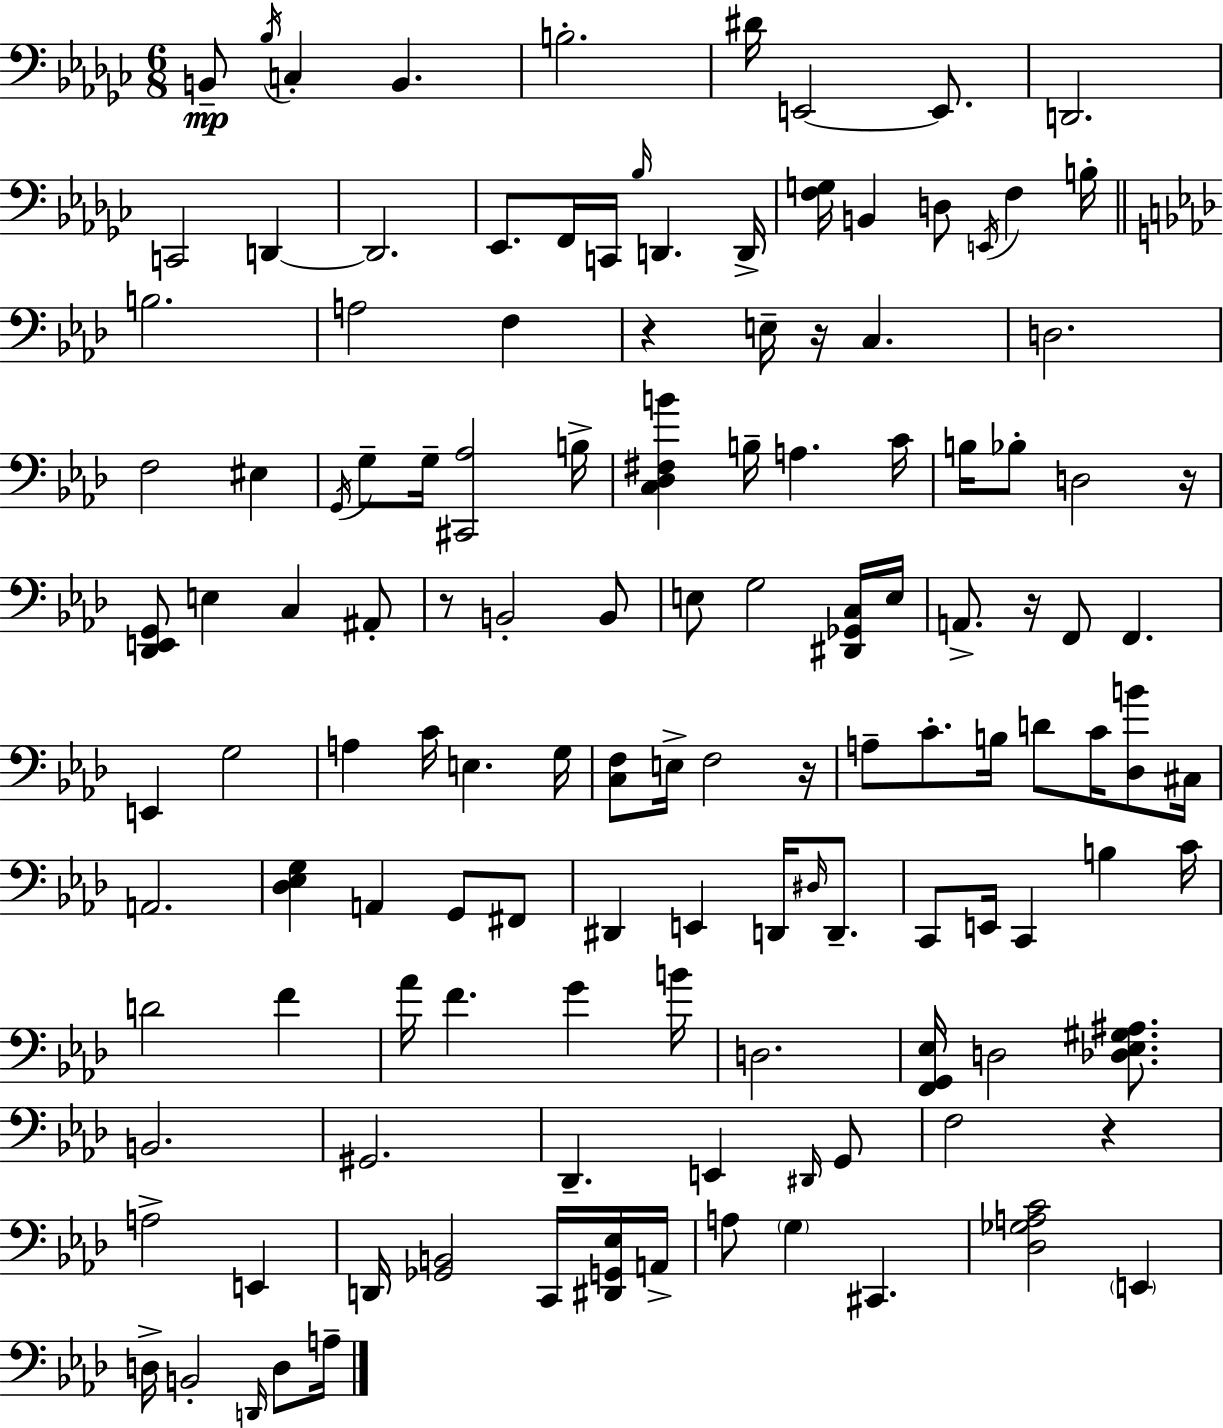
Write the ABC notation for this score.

X:1
T:
M:6/8
L:1/8
K:Ebm clef=bass
!mp!!tenuto!=B,, {/_B,/2} .=C,2 =B,,3 | .=B,6 | ^D/2 =E,,4- =E,,3/2 | =D,,6 |
=C,,4 =D,,2- | =D,,6 | E,,3/2 F,,/2 =C,,/2 {B,/2} =D,,3 !accent!=D,,/2 | [F,=G,]/2 =B,,2 =D, {/=E,,/2} F,2 .=B,/2 ||
K:Ab clef=bass
=B,6 | =A,4 F,2 | z2 !tenuto!=E,/2 z/2 C,3 | =D,6 |
F,4 ^E,2 | {/G,,/2} !tenuto!G, !tenuto!G,/2 [^C,,A,]4 !accent!=B,/2 | [C,D,^F,=B]2 !tenuto!=B,/2 =A,3 C/2 | =B,/2 ._B, =D,4 z/2 |
[D,,=E,,G,,] =E,2 C,2 .^A,, | z .=B,,4 =B,, | =E, G,4 [^D,,_G,,C,]/2 =E,/2 | !accent!=A,,3/2 z/2 F,, F,,3 |
=E,,2 G,4 | =A,2 C/2 =E,3 G,/2 | [C,F,] !accent!=E,/2 F,4 z/2 | !tenuto!=A, .C3/2 =B,/2 =D C/2 [_D,=B] ^C,/2 |
=A,,6 | [D,E,G,]2 =A,,2 G,, ^F,, | ^D,,2 =E,,2 =D,,/2 {^D,/2} !tenuto!=D,,3/2 | C,, =E,,/2 C,,2 =B,2 C/2 |
=D4 F2 | A/2 F3 G2 =B/2 | =D,6 | [F,,G,,E,]/2 =D,4 [_D,E,^G,^A,]3/2 |
=B,,6 | ^G,,6 | !tenuto!D,,3 =E,,2 {^D,,/2} G,, | F,4 z2 |
!accent!=A,4 =E,,2 | =D,,/2 [_G,,=B,,]4 C,,/2 [^D,,=G,,E,]/2 !accent!=A,,/2 | =A, G,2 ^C,,3 | [D,_G,=A,C]4 =E,,2 |
!accent!=D,/2 .=B,,4 {=D,,/2} =D, !tenuto!=A,/2 |]